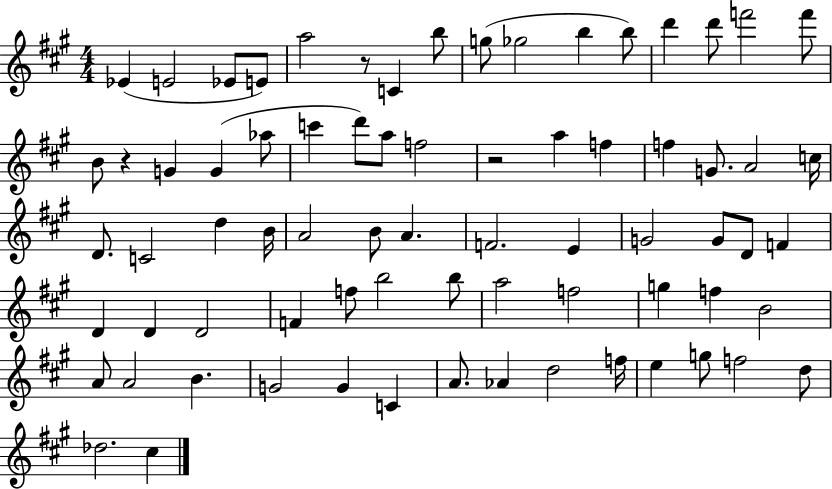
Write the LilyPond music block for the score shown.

{
  \clef treble
  \numericTimeSignature
  \time 4/4
  \key a \major
  ees'4( e'2 ees'8 e'8) | a''2 r8 c'4 b''8 | g''8( ges''2 b''4 b''8) | d'''4 d'''8 f'''2 f'''8 | \break b'8 r4 g'4 g'4( aes''8 | c'''4 d'''8) a''8 f''2 | r2 a''4 f''4 | f''4 g'8. a'2 c''16 | \break d'8. c'2 d''4 b'16 | a'2 b'8 a'4. | f'2. e'4 | g'2 g'8 d'8 f'4 | \break d'4 d'4 d'2 | f'4 f''8 b''2 b''8 | a''2 f''2 | g''4 f''4 b'2 | \break a'8 a'2 b'4. | g'2 g'4 c'4 | a'8. aes'4 d''2 f''16 | e''4 g''8 f''2 d''8 | \break des''2. cis''4 | \bar "|."
}